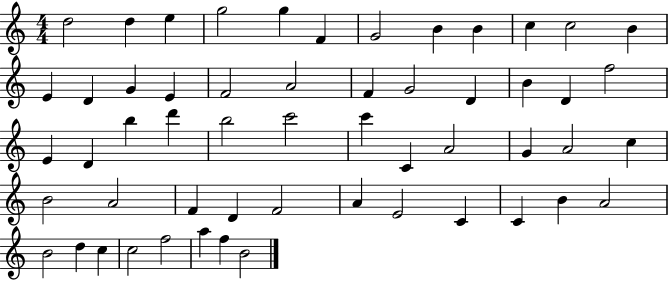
X:1
T:
M:4/4
L:1/8
K:C
d4 d2 e2 | g4 g2 F2 | G4 B2 B2 | c2 c4 B2 |
E2 D2 G2 E2 | F4 A4 | F2 G4 D2 | B2 D2 f4 |
E2 D2 b2 d'2 | b4 c'4 | c'2 C2 A4 | G2 A4 c2 |
B4 A4 | F2 D2 F4 | A2 E4 C2 | C2 B2 A4 |
B4 d2 c2 | c4 f4 | a2 f2 B4 |]